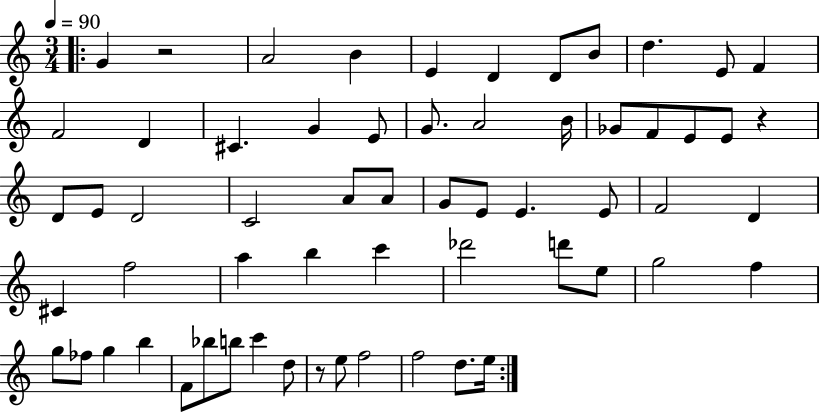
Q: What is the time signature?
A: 3/4